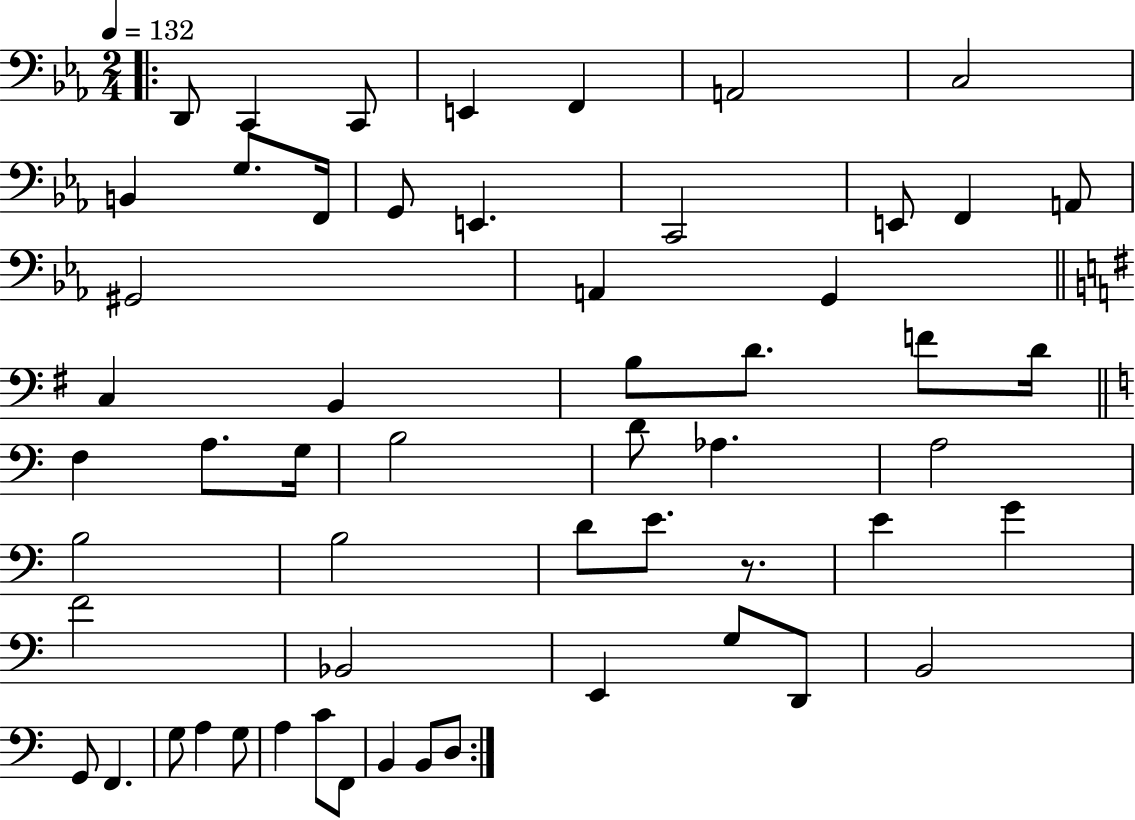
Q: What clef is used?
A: bass